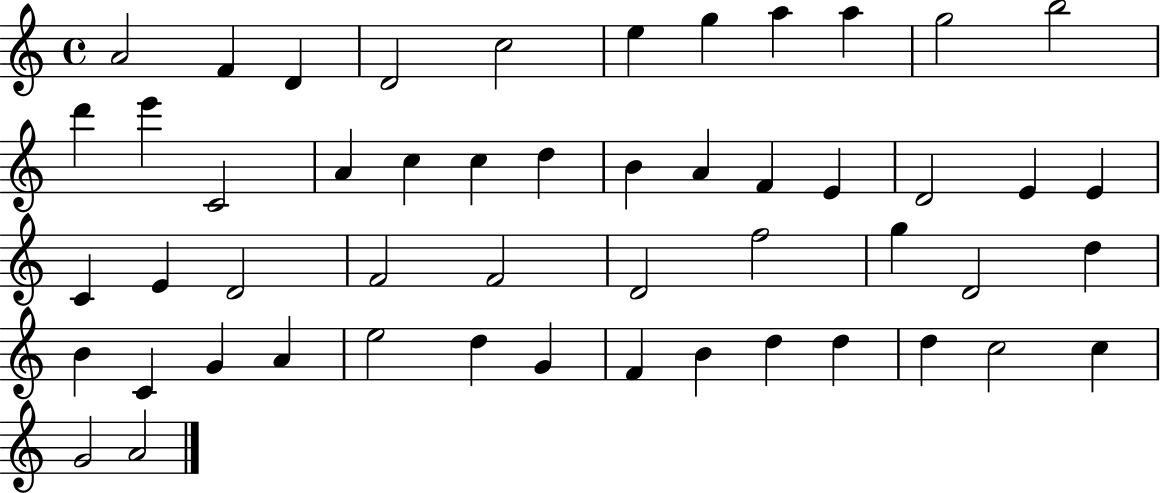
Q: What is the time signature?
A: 4/4